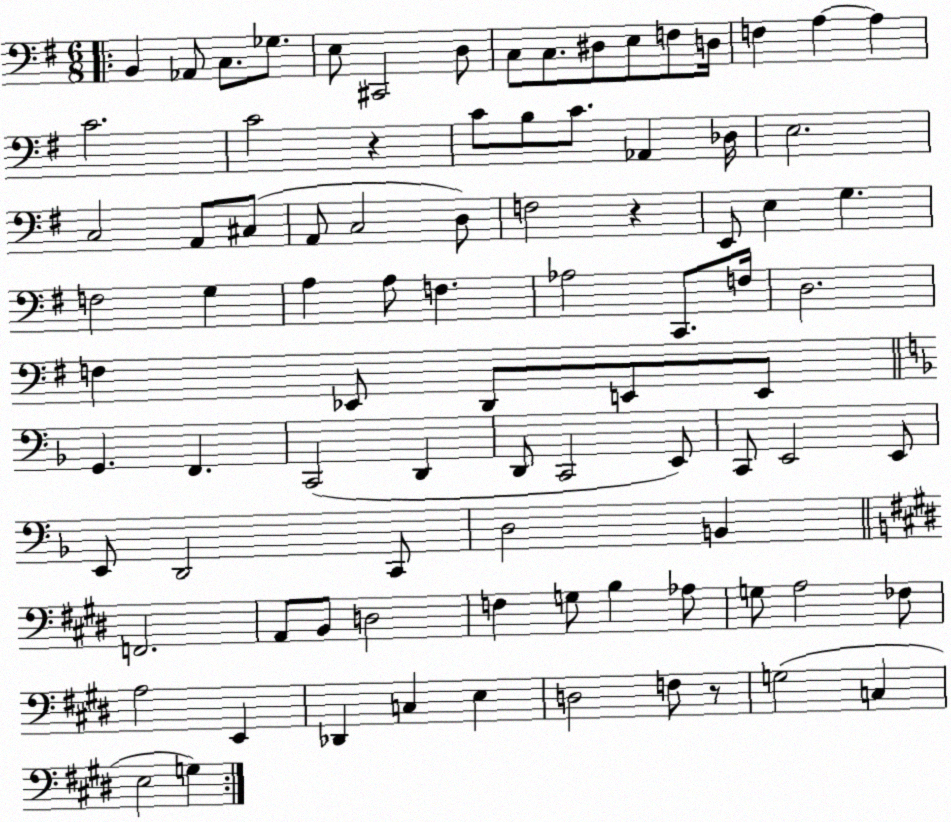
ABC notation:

X:1
T:
M:6/8
L:1/8
K:G clef=bass
|: B,,2 _A,, C,3/2 _G,3/2 | E, ^C,,4 D, | C, C,3/2 ^D, E, =F, =D,/2 | =F,2 A,2- A,2 |
C6 | C4 z2 | C B, C3/2 _A,,2 _D,/2 | E,6 |
C,4 A,, (^C, | A,, C,4 D,) | =F,4 z2 | E,, E,2 G,3 |
=F,4 G,2 | A,2 A, =F,3 | _A,4 C,,3/2 =F,/2 | D,6 |
=F,2 _E,, D,, =E,, =E,, ||
K:Dm clef=bass
G,,3 F,,3 | (C,,4 D,,2 | D,, C,,4 E,,) | C,, E,,4 E,, |
E,, D,,4 C,, | D,4 =B,,2 ||
K:E clef=bass
=F,,6 | A,, B,, =D,4 | =F,2 =G, B,2 _A, | =G, A,4 _F, |
A,4 E,,2 | _D,,2 =C,2 E,2 | =D,4 =F, z | (=G,4 =C,2 |
E,4 =G,2) :|